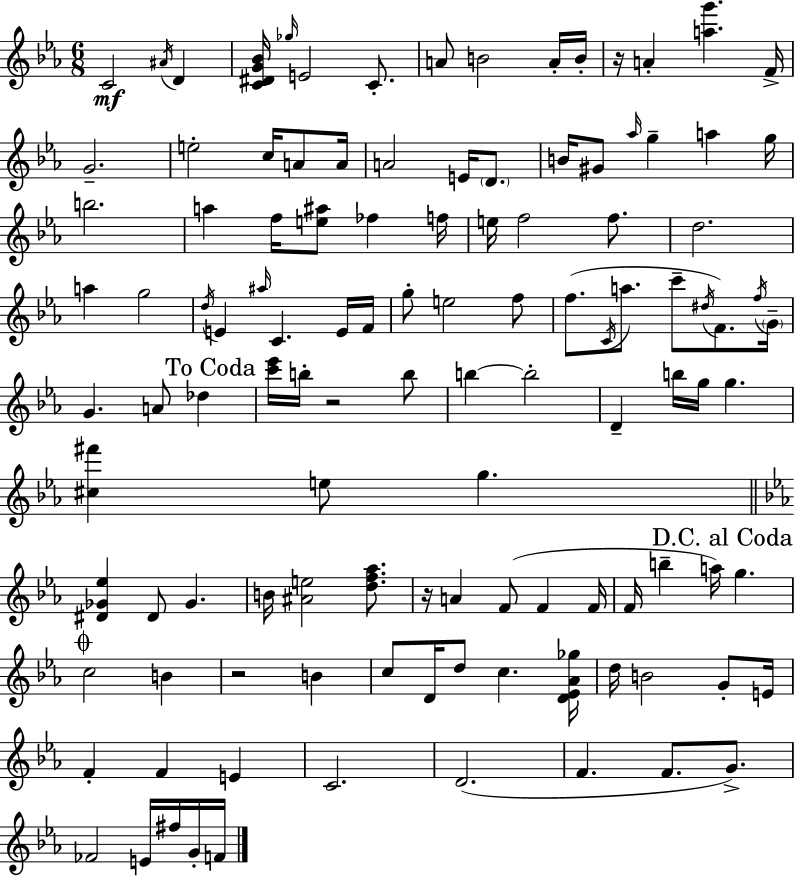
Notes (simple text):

C4/h {A#4/s} D4/q [C4,D#4,G4,Bb4]/s {Gb5/s} E4/h C4/e. A4/e B4/h A4/s B4/s R/s A4/q [A5,G6]/q. F4/s G4/h. E5/h C5/s A4/e A4/s A4/h E4/s D4/e. B4/s G#4/e {Ab5/s} G5/q A5/q G5/s B5/h. A5/q F5/s [E5,A#5]/e Fb5/q F5/s E5/s F5/h F5/e. D5/h. A5/q G5/h {D5/s} E4/q {A#5/s} C4/q. E4/s F4/s G5/e E5/h F5/e F5/e. {C4/s} A5/e. C6/e {D#5/s} F4/e. {F5/s} G4/s G4/q. A4/e Db5/q [C6,Eb6]/s B5/s R/h B5/e B5/q B5/h D4/q B5/s G5/s G5/q. [C#5,F#6]/q E5/e G5/q. [D#4,Gb4,Eb5]/q D#4/e Gb4/q. B4/s [A#4,E5]/h [D5,F5,Ab5]/e. R/s A4/q F4/e F4/q F4/s F4/s B5/q A5/s G5/q. C5/h B4/q R/h B4/q C5/e D4/s D5/e C5/q. [D4,Eb4,Ab4,Gb5]/s D5/s B4/h G4/e E4/s F4/q F4/q E4/q C4/h. D4/h. F4/q. F4/e. G4/e. Fb4/h E4/s F#5/s G4/s F4/s